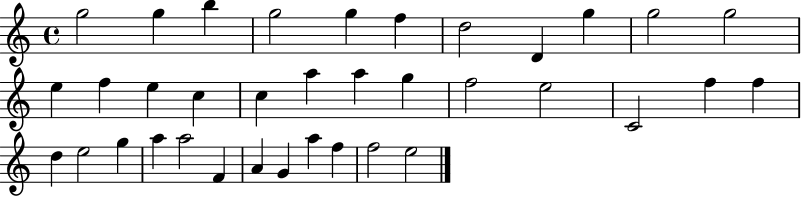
{
  \clef treble
  \time 4/4
  \defaultTimeSignature
  \key c \major
  g''2 g''4 b''4 | g''2 g''4 f''4 | d''2 d'4 g''4 | g''2 g''2 | \break e''4 f''4 e''4 c''4 | c''4 a''4 a''4 g''4 | f''2 e''2 | c'2 f''4 f''4 | \break d''4 e''2 g''4 | a''4 a''2 f'4 | a'4 g'4 a''4 f''4 | f''2 e''2 | \break \bar "|."
}